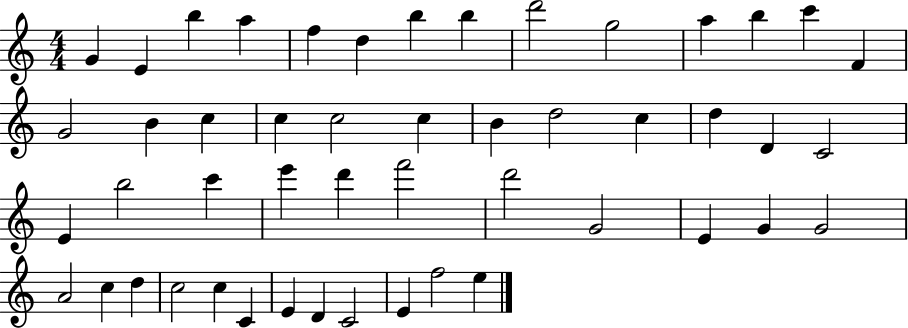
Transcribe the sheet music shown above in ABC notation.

X:1
T:
M:4/4
L:1/8
K:C
G2 E2 b2 a2 | f2 d2 b2 b2 | d'4 g4 | a2 b2 c'2 F2 |
G4 B2 c2 | c2 c4 c2 | B2 d4 c2 | d2 D2 C4 |
E2 b4 c'2 | e'2 d'2 f'4 | d'4 G4 | E2 G2 G4 |
A4 c2 d2 | c4 c2 C2 | E2 D2 C4 | E2 f4 e2 |]